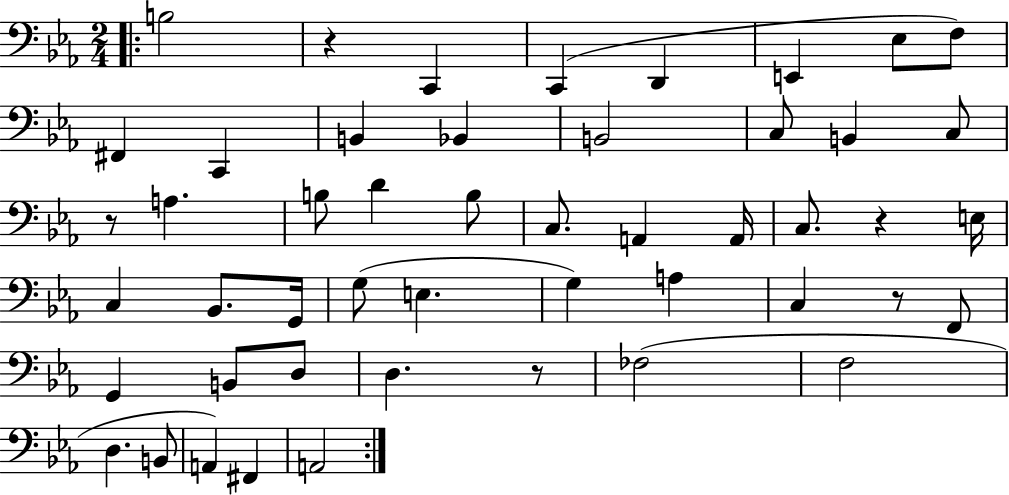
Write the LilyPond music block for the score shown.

{
  \clef bass
  \numericTimeSignature
  \time 2/4
  \key ees \major
  \repeat volta 2 { \bar ".|:" b2 | r4 c,4 | c,4( d,4 | e,4 ees8 f8) | \break fis,4 c,4 | b,4 bes,4 | b,2 | c8 b,4 c8 | \break r8 a4. | b8 d'4 b8 | c8. a,4 a,16 | c8. r4 e16 | \break c4 bes,8. g,16 | g8( e4. | g4) a4 | c4 r8 f,8 | \break g,4 b,8 d8 | d4. r8 | fes2( | f2 | \break d4. b,8 | a,4) fis,4 | a,2 | }
}